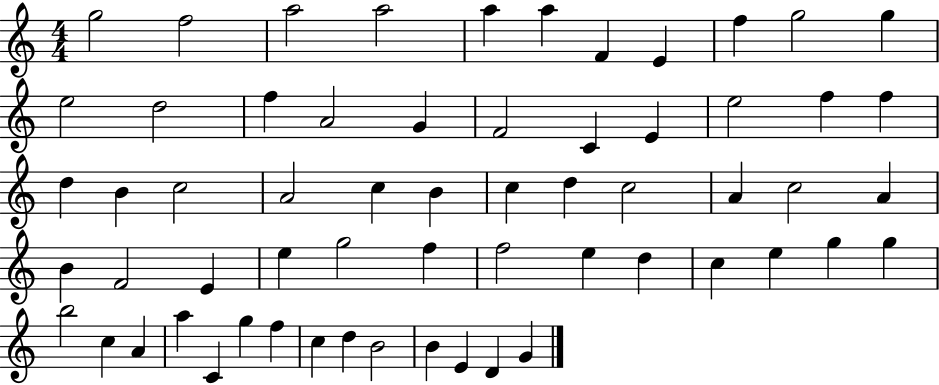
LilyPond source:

{
  \clef treble
  \numericTimeSignature
  \time 4/4
  \key c \major
  g''2 f''2 | a''2 a''2 | a''4 a''4 f'4 e'4 | f''4 g''2 g''4 | \break e''2 d''2 | f''4 a'2 g'4 | f'2 c'4 e'4 | e''2 f''4 f''4 | \break d''4 b'4 c''2 | a'2 c''4 b'4 | c''4 d''4 c''2 | a'4 c''2 a'4 | \break b'4 f'2 e'4 | e''4 g''2 f''4 | f''2 e''4 d''4 | c''4 e''4 g''4 g''4 | \break b''2 c''4 a'4 | a''4 c'4 g''4 f''4 | c''4 d''4 b'2 | b'4 e'4 d'4 g'4 | \break \bar "|."
}